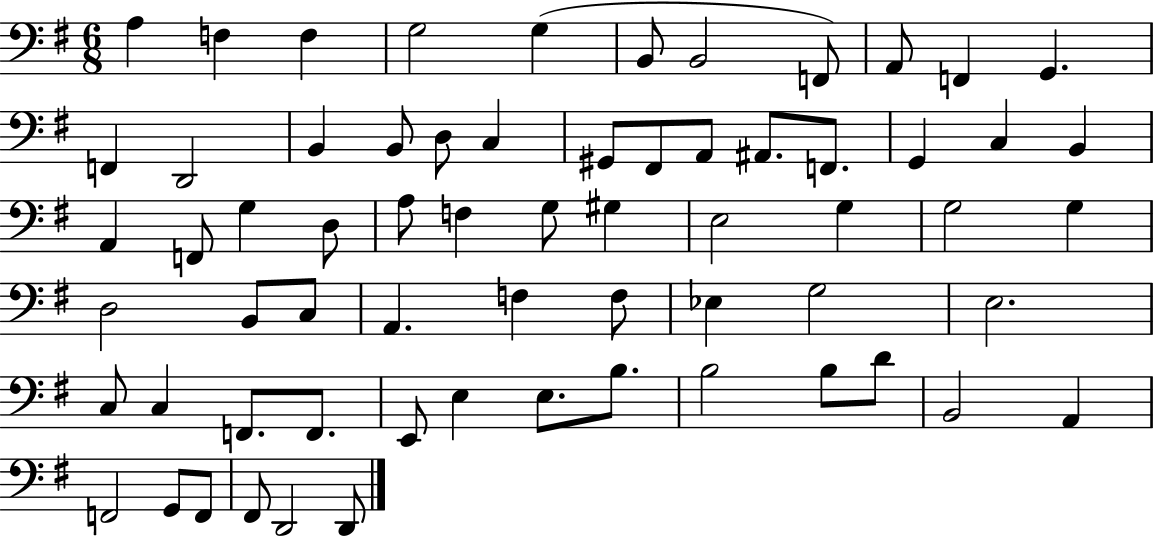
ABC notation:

X:1
T:
M:6/8
L:1/8
K:G clef=bass
A,2 =F,2 =F,2 | G,4 (G,2 | B,, B,,4 =F,,) | A,, =F,,2 G,,3 |
=F,,2 D,,4 | B,,2 B,, D, C,2 | ^G,, F,, A,, ^A,,3/2 =F,,3/2 | G,,2 C,2 B,,2 |
A,,2 =F,, G,2 D, | A, =F,2 G, ^G,2 | E,4 G,2 | G,4 G,2 |
D,4 B,, C, | A,,3 =F,2 =F, | _E,2 G,4 | E,6 |
C, C,2 =F,,3/2 =F,,3/2 | E,, E,2 E,3/2 B,3/2 | B,4 B, D | B,,4 A,,2 |
=F,,4 G,, =F,, | F,, D,,4 D,, |]